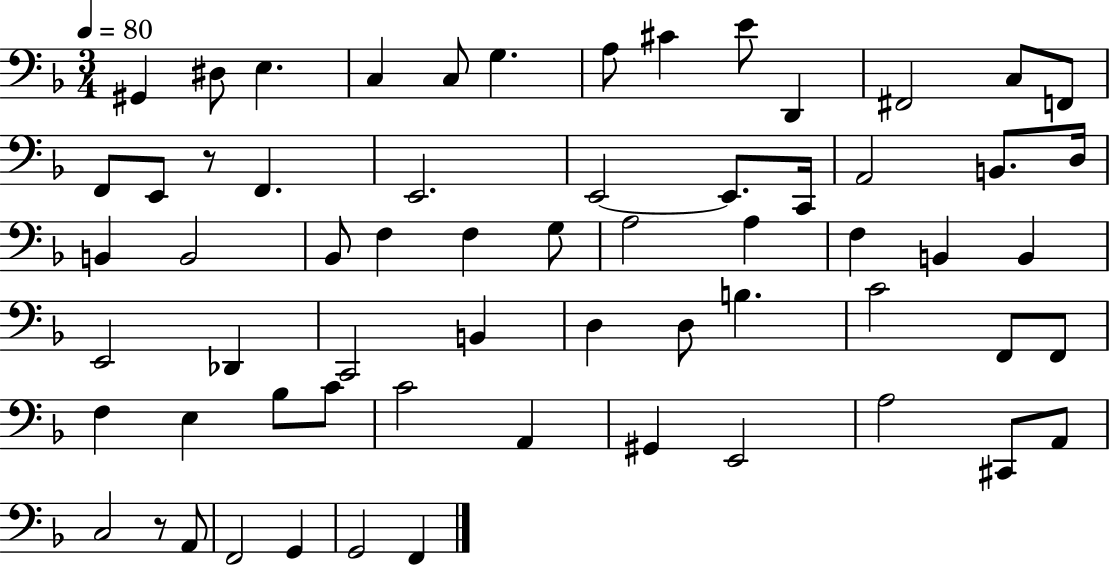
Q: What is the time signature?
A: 3/4